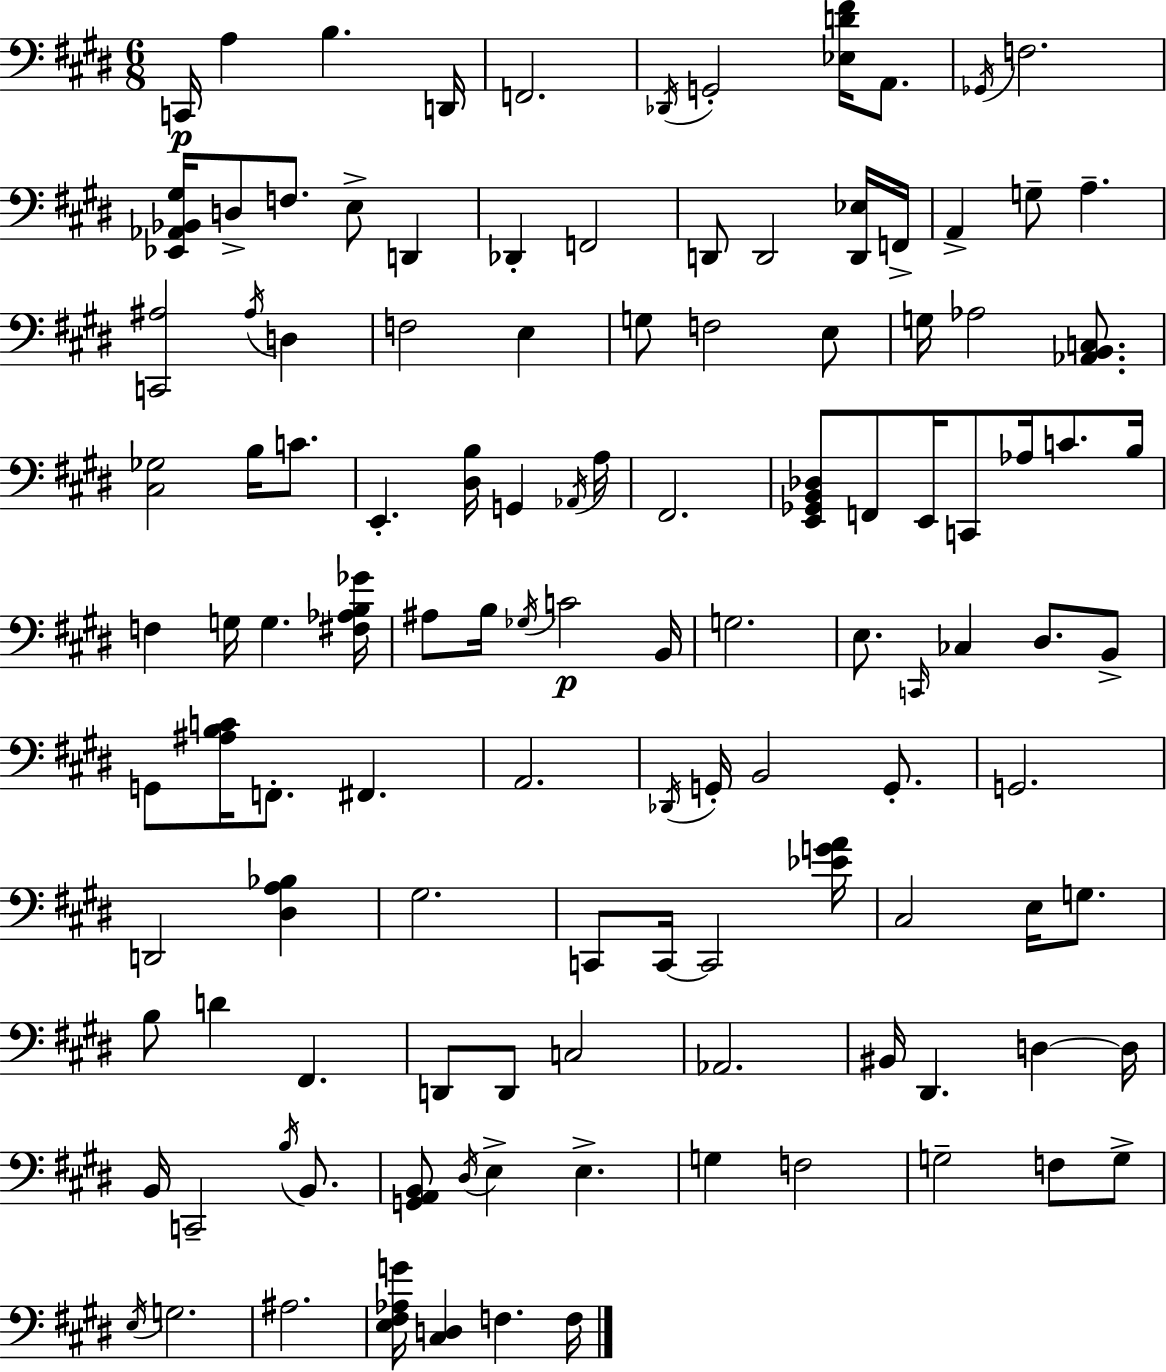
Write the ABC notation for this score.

X:1
T:
M:6/8
L:1/8
K:E clef=bass
!p!=C,,/2 A,2 B,3 =D,,/2 | =F,,6 | {/_D,,/2} .=G,,4 [_E,=DF]/2 A,,3/2 | {/_G,,/2} =F,6 |
[_E,,_A,,_B,,G,]/2 !accent!=D, =F,3/2 !accent!=E, =D,,2 | ._D,,2 =F,,4 | =D,, =D,,4 [=D,,_E,]/2 !accent!=F,,/2 | !accent!A,,2 !tenuto!=G, !tenuto!A,3 |
[=C,,^A,]4 {/^A,/2} =D,2 | =F,4 E,2 | =G, =F,4 E, | =G,/2 _A,4 [_A,,B,,=C,]3/2 |
[C,_G,]4 B,/2 =C3/2 | .E,,3 [D,B,]/2 =G,,2 {/_A,,/2} =A,/2 | F,,6 | [E,,_G,,B,,_D,] =F,, E,,/2 =C,, _A,/2 =C3/2 B,/2 |
=F,2 =G,/2 =G,3 [^F,_A,B,_G]/2 | ^A, B,/2 {/_G,/2} !p!=C4 B,,/2 | =G,6 | E,3/2 {=C,,/2} _C,2 D,3/2 !accent!B,, |
=G,, [^A,B,=C]/2 .=F,,3/2 ^F,,3 | A,,6 | {/_D,,/2} .=G,,/2 B,,4 .=G,,3/2 | =G,,6 |
=D,,4 [^D,A,_B,]2 | G,6 | =C,, =C,,/2- =C,,4 [_E=GA]/2 | C,4 E,/2 =G,3/2 |
B, =D2 F,,3 | =D,, =D,, =C,4 | _A,,6 | ^B,,/2 D,,3 =D,2- =D,/2 |
B,,/2 !tenuto!=C,,4 {/B,/2} B,,3/2 | [=G,,A,,B,,] {/D,/2} !accent!E,2 !accent!E,3 | =G,2 =F,4 | !tenuto!=G,4 =F, !accent!=G, |
{/E,/2} =G,6 | ^A,6 | [E,F,_A,=G]/2 [C,=D,]2 =F,3 =F,/2 |]